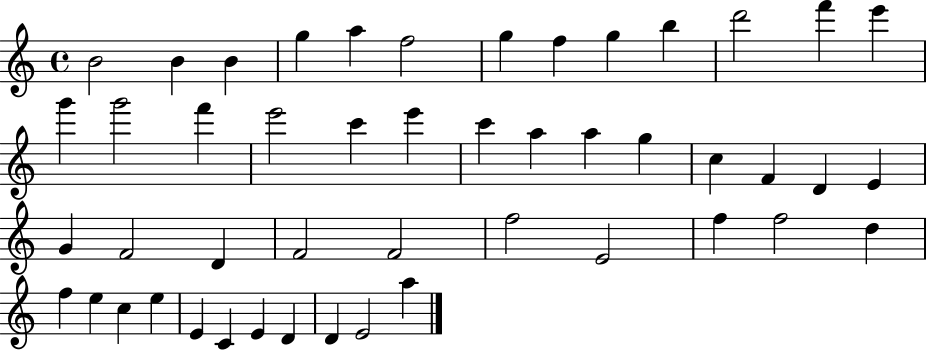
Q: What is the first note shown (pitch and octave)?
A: B4